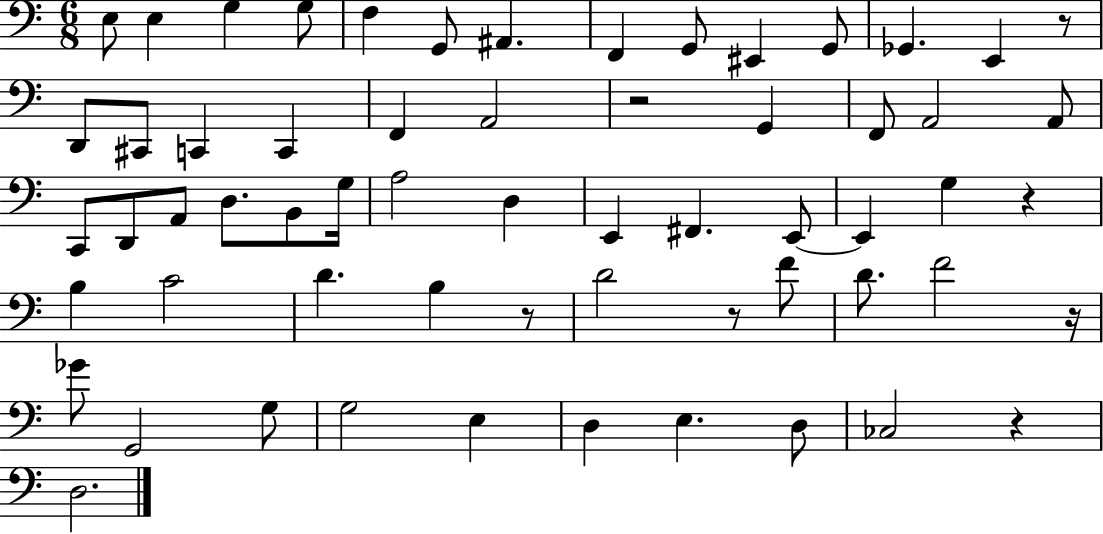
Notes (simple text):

E3/e E3/q G3/q G3/e F3/q G2/e A#2/q. F2/q G2/e E#2/q G2/e Gb2/q. E2/q R/e D2/e C#2/e C2/q C2/q F2/q A2/h R/h G2/q F2/e A2/h A2/e C2/e D2/e A2/e D3/e. B2/e G3/s A3/h D3/q E2/q F#2/q. E2/e E2/q G3/q R/q B3/q C4/h D4/q. B3/q R/e D4/h R/e F4/e D4/e. F4/h R/s Gb4/e G2/h G3/e G3/h E3/q D3/q E3/q. D3/e Cb3/h R/q D3/h.